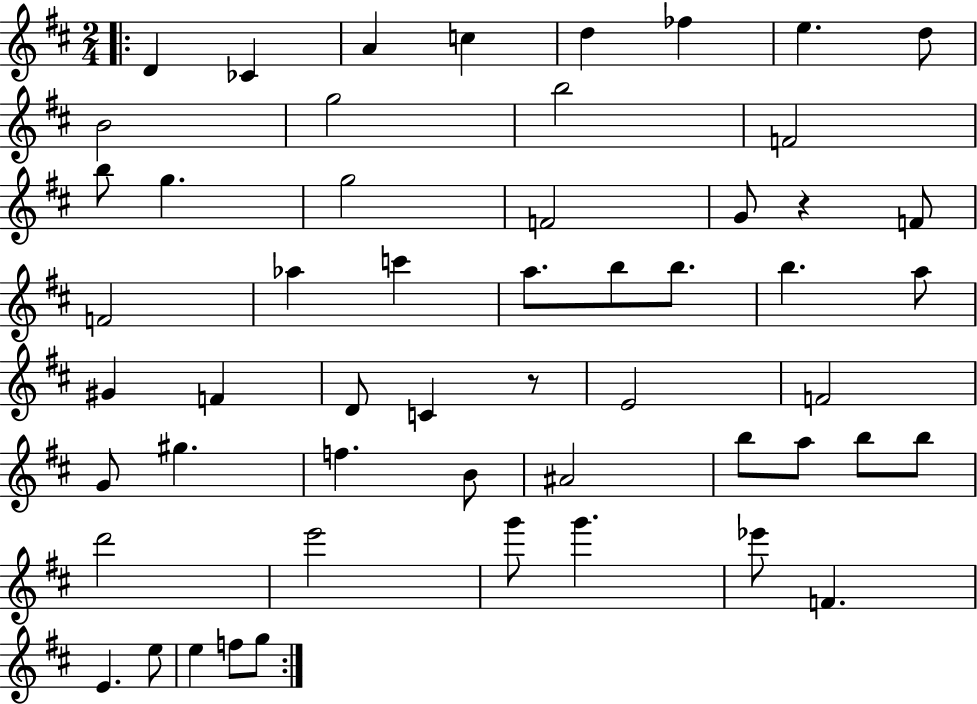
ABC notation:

X:1
T:
M:2/4
L:1/8
K:D
|: D2 _C2 | A2 =c2 | d2 _f2 | e3 d |
B4 | g4 | b4 | =F4 |
b g3 | g4 | =F4 | G z2 =F |
=F4 | _a2 =c'2 | a3/2 b b3/2 | b3 a |
^G2 =F2 | D =C2 z | E4 | =F4 |
G ^g3 | =f3 B | ^A4 | b a b b |
d'4 | e'4 | g' g'3 | _e' =F3 |
E3 e | e2 =f g :|